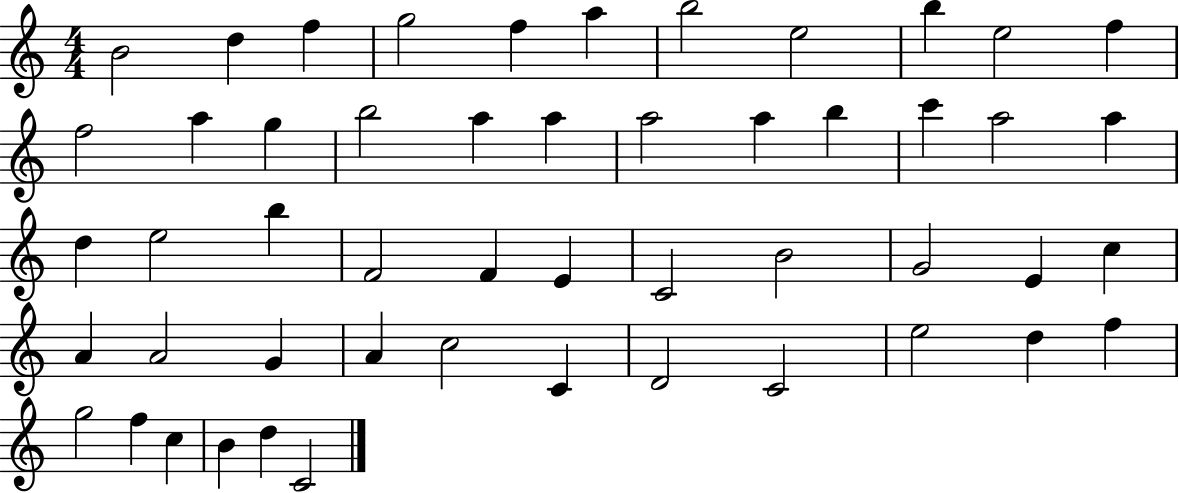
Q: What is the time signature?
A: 4/4